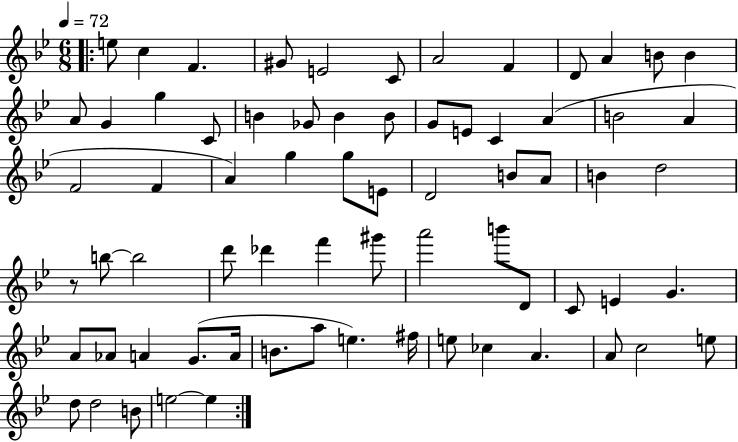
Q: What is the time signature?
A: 6/8